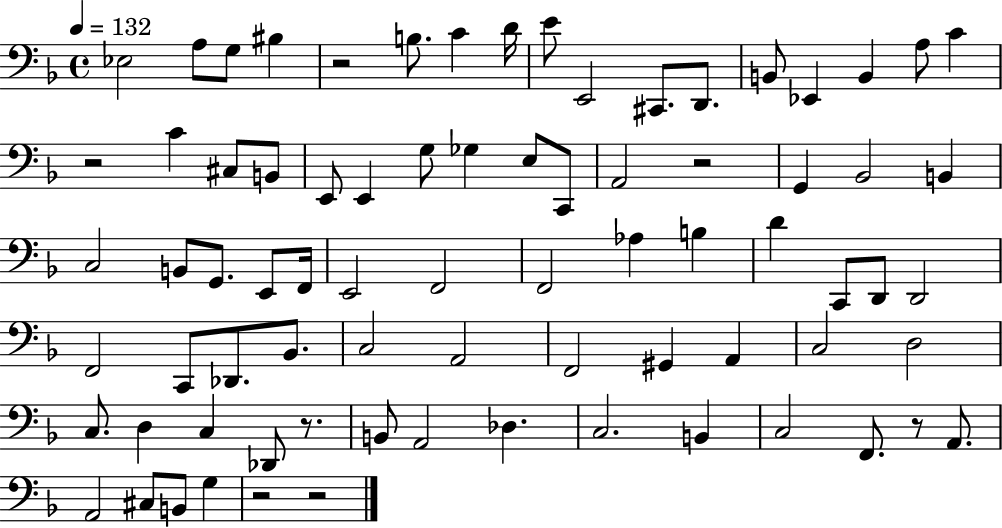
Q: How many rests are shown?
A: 7